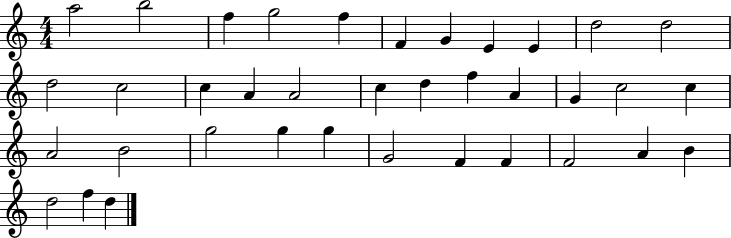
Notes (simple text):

A5/h B5/h F5/q G5/h F5/q F4/q G4/q E4/q E4/q D5/h D5/h D5/h C5/h C5/q A4/q A4/h C5/q D5/q F5/q A4/q G4/q C5/h C5/q A4/h B4/h G5/h G5/q G5/q G4/h F4/q F4/q F4/h A4/q B4/q D5/h F5/q D5/q